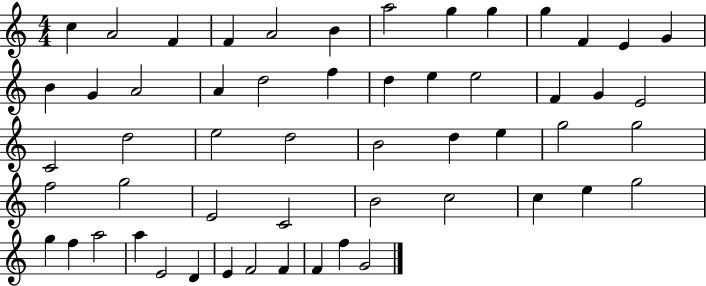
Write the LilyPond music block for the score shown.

{
  \clef treble
  \numericTimeSignature
  \time 4/4
  \key c \major
  c''4 a'2 f'4 | f'4 a'2 b'4 | a''2 g''4 g''4 | g''4 f'4 e'4 g'4 | \break b'4 g'4 a'2 | a'4 d''2 f''4 | d''4 e''4 e''2 | f'4 g'4 e'2 | \break c'2 d''2 | e''2 d''2 | b'2 d''4 e''4 | g''2 g''2 | \break f''2 g''2 | e'2 c'2 | b'2 c''2 | c''4 e''4 g''2 | \break g''4 f''4 a''2 | a''4 e'2 d'4 | e'4 f'2 f'4 | f'4 f''4 g'2 | \break \bar "|."
}